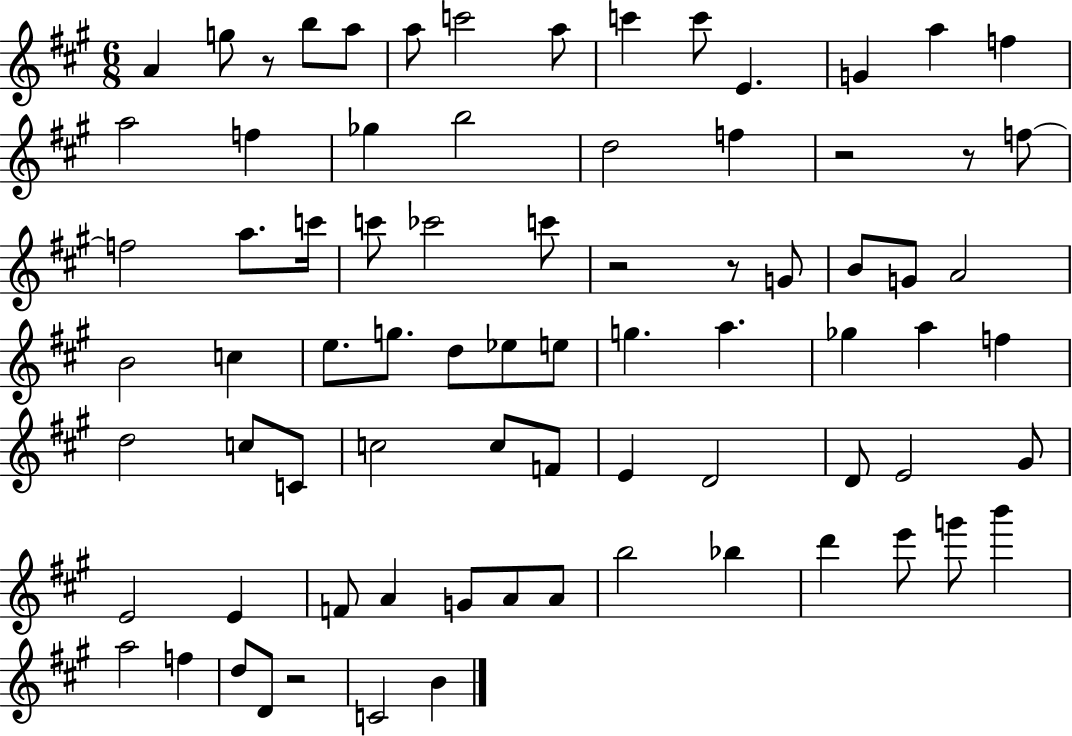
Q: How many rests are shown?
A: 6